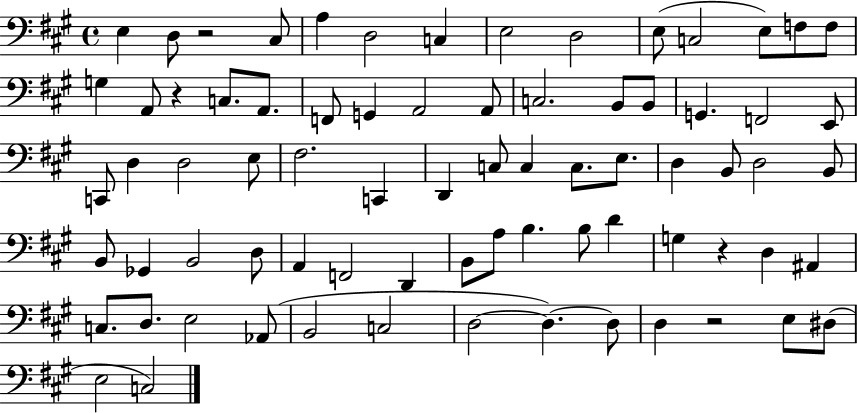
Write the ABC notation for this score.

X:1
T:
M:C
L:1/8
K:A clef=bass
E,2 D, z4 C, | A,2 D,4 =C,2 | E,4 D,4 | (E, =C,4 E,) =F, =F, |
=G,2 A,, z2 =C,3/2 A,,3/2 | =F,, =G,,2 A,,4 A,, | =C,6 B,, B,, | =G,,3 =F,,4 E,, |
=C,, D,2 D,4 E, | F,6 =C,,2 | D,,2 =C, =C,2 =C,3/2 E,3/2 | D,2 B,, D,4 B,, |
B,, _G,,2 B,,4 D, | A,,2 =F,,4 D,,2 | B,, A, B,3 B, D2 | =G,2 z2 D,2 ^A,,2 |
=C,3/2 D,3/2 E,4 (_A,, | B,,4 =C,4 | D,4- D,3-) D, | D,2 z4 E, (^D, |
E,4 =C,4) |]